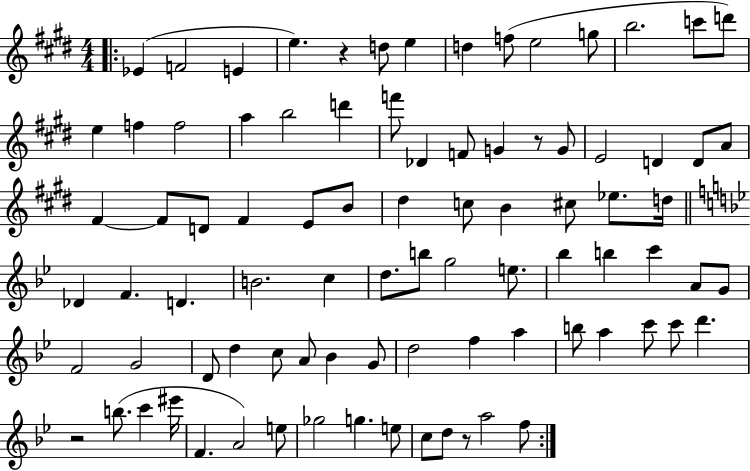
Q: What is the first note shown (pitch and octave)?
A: Eb4